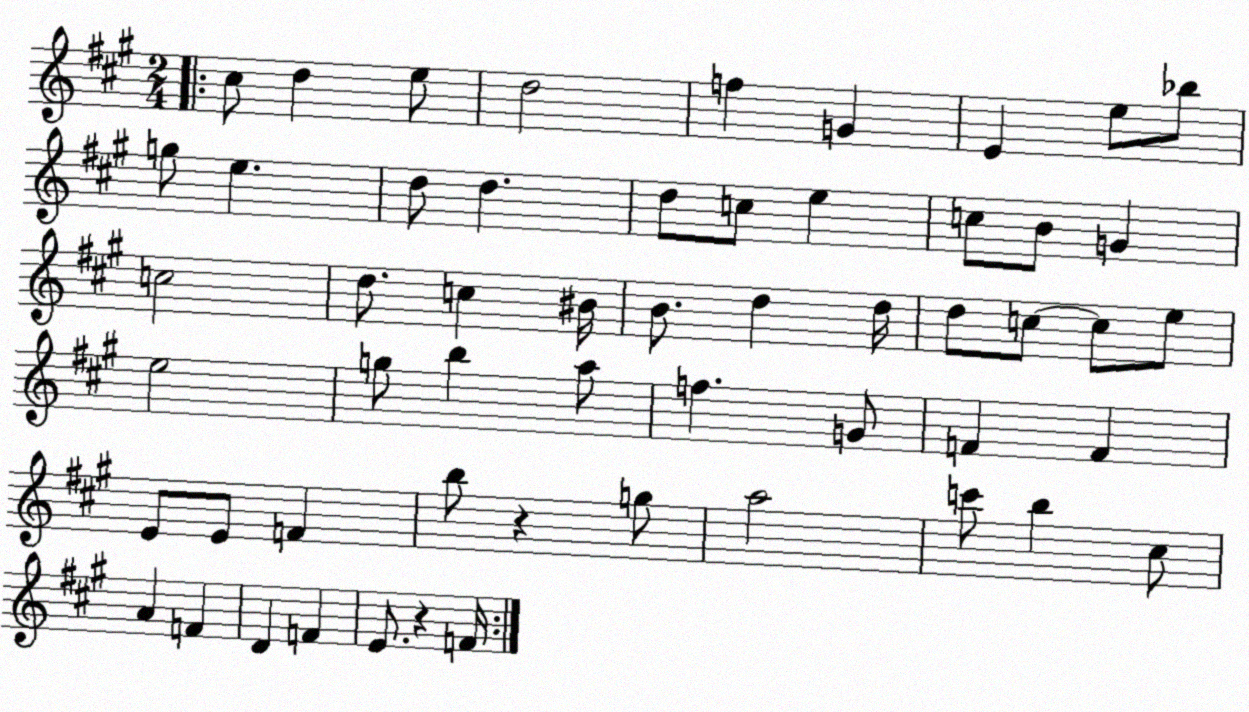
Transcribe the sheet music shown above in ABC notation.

X:1
T:
M:2/4
L:1/8
K:A
|: c d2 e | d4 | =f2 =G2 | E2 e _b |
=g e3 | d d3 | d =c e2 | =c B =G2 |
=c4 | d3/2 =c2 ^B/2 | B3/2 d2 d/2 | d =c- =c e |
e4 | =g b2 a | =f3 =G | =F2 =F2 |
E E =F2 | b z2 =g | a4 | =c' b2 ^c |
A2 =F2 | D2 =F2 | E3/2 z2 =F/2 :|